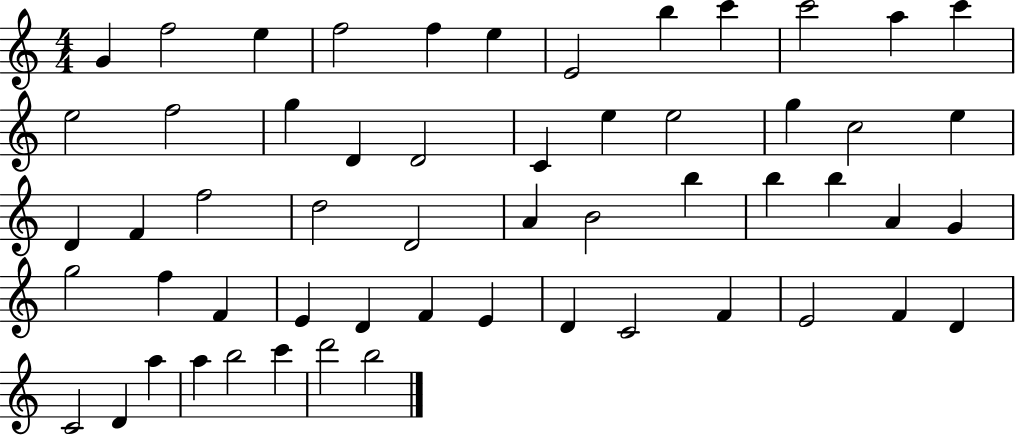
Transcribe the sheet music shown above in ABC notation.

X:1
T:
M:4/4
L:1/8
K:C
G2 f4 e2 | f4 f2 e2 | E4 b2 c'2 | c'4 a2 c'2 |
e4 f4 | g2 D2 D4 | C2 e2 e4 | g2 c4 e2 |
D2 F2 f4 | d4 D4 | A2 B4 b2 | b2 b2 A2 G2 |
g4 f2 F2 | E2 D2 F2 E2 | D2 C4 F2 | E4 F2 D2 |
C4 D2 a2 | a2 b4 c'2 | d'4 b4 |]